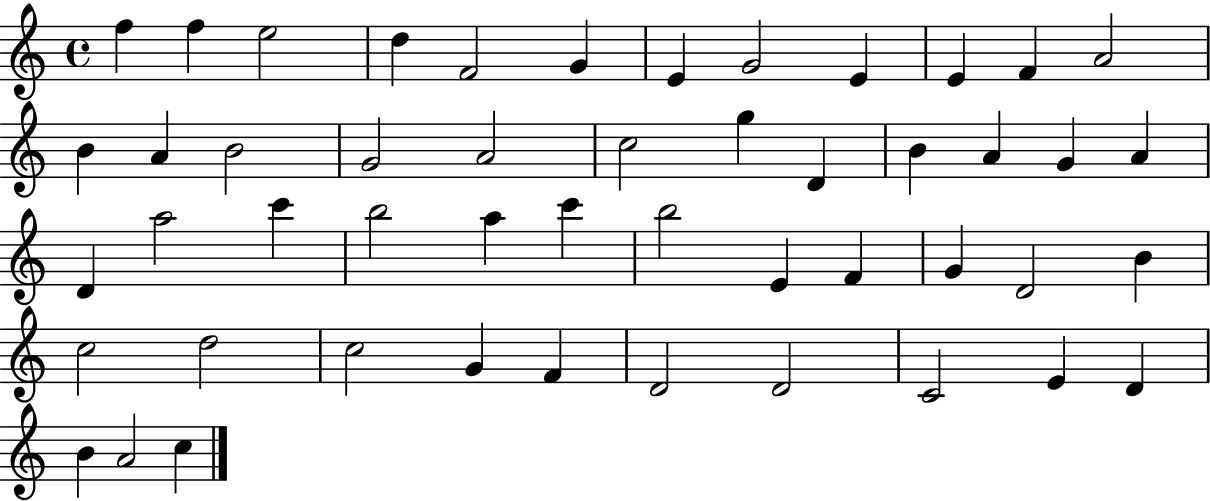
F5/q F5/q E5/h D5/q F4/h G4/q E4/q G4/h E4/q E4/q F4/q A4/h B4/q A4/q B4/h G4/h A4/h C5/h G5/q D4/q B4/q A4/q G4/q A4/q D4/q A5/h C6/q B5/h A5/q C6/q B5/h E4/q F4/q G4/q D4/h B4/q C5/h D5/h C5/h G4/q F4/q D4/h D4/h C4/h E4/q D4/q B4/q A4/h C5/q